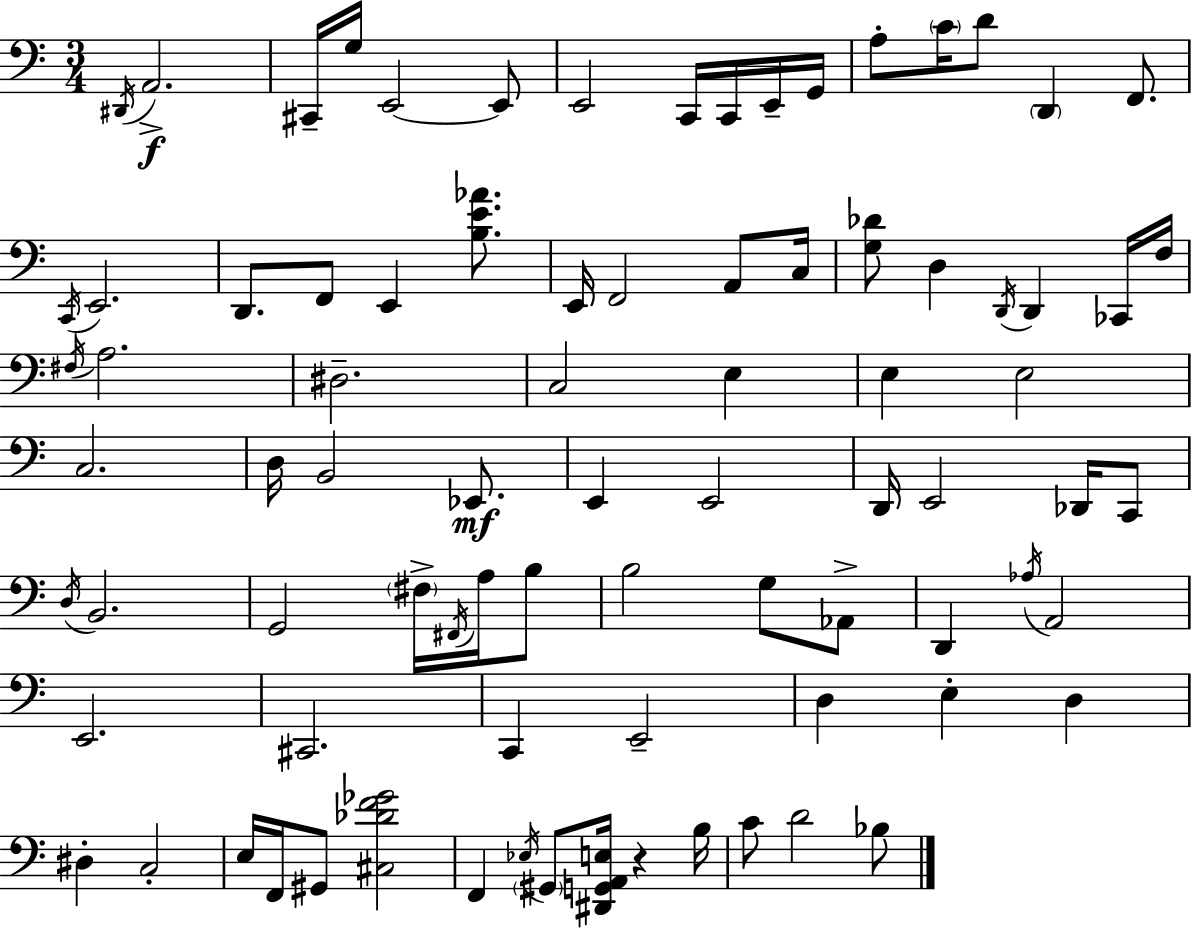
{D#2/s} A2/h. C#2/s G3/s E2/h E2/e E2/h C2/s C2/s E2/s G2/s A3/e C4/s D4/e D2/q F2/e. {C2/s} E2/h. D2/e. F2/e E2/q [B3,E4,Ab4]/e. E2/s F2/h A2/e C3/s [G3,Db4]/e D3/q {D2/s} D2/q Cb2/s F3/s {F#3/s} A3/h. D#3/h. C3/h E3/q E3/q E3/h C3/h. D3/s B2/h Eb2/e. E2/q E2/h D2/s E2/h Db2/s C2/e {D3/s} B2/h. G2/h F#3/s {F#2/s} A3/s B3/e B3/h G3/e Ab2/e D2/q {Ab3/s} A2/h E2/h. C#2/h. C2/q E2/h D3/q E3/q D3/q D#3/q C3/h E3/s F2/s G#2/e [C#3,Db4,F4,Gb4]/h F2/q {Eb3/s} G#2/e [D#2,G2,A2,E3]/s R/q B3/s C4/e D4/h Bb3/e